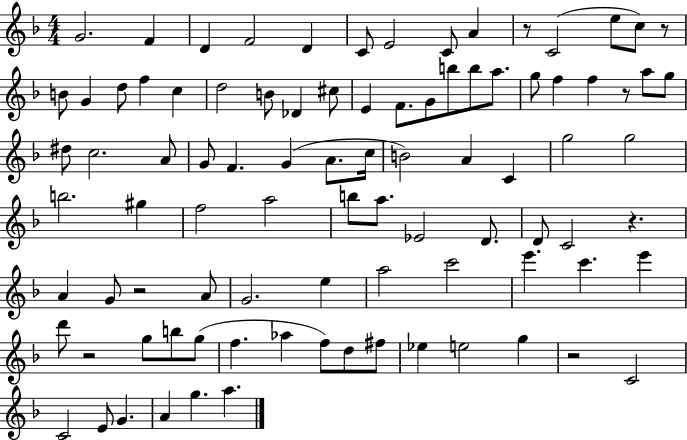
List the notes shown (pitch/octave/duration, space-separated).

G4/h. F4/q D4/q F4/h D4/q C4/e E4/h C4/e A4/q R/e C4/h E5/e C5/e R/e B4/e G4/q D5/e F5/q C5/q D5/h B4/e Db4/q C#5/e E4/q F4/e. G4/e B5/e B5/e A5/e. G5/e F5/q F5/q R/e A5/e G5/e D#5/e C5/h. A4/e G4/e F4/q. G4/q A4/e. C5/s B4/h A4/q C4/q G5/h G5/h B5/h. G#5/q F5/h A5/h B5/e A5/e. Eb4/h D4/e. D4/e C4/h R/q. A4/q G4/e R/h A4/e G4/h. E5/q A5/h C6/h E6/q. C6/q. E6/q D6/e R/h G5/e B5/e G5/e F5/q. Ab5/q F5/e D5/e F#5/e Eb5/q E5/h G5/q R/h C4/h C4/h E4/e G4/q. A4/q G5/q. A5/q.